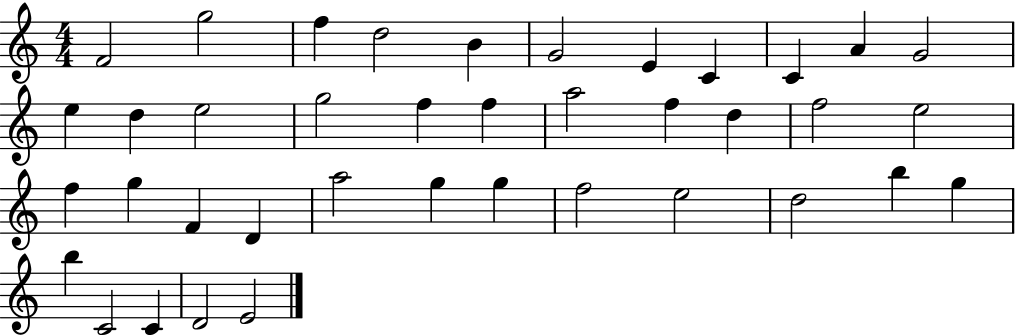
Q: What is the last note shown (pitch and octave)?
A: E4